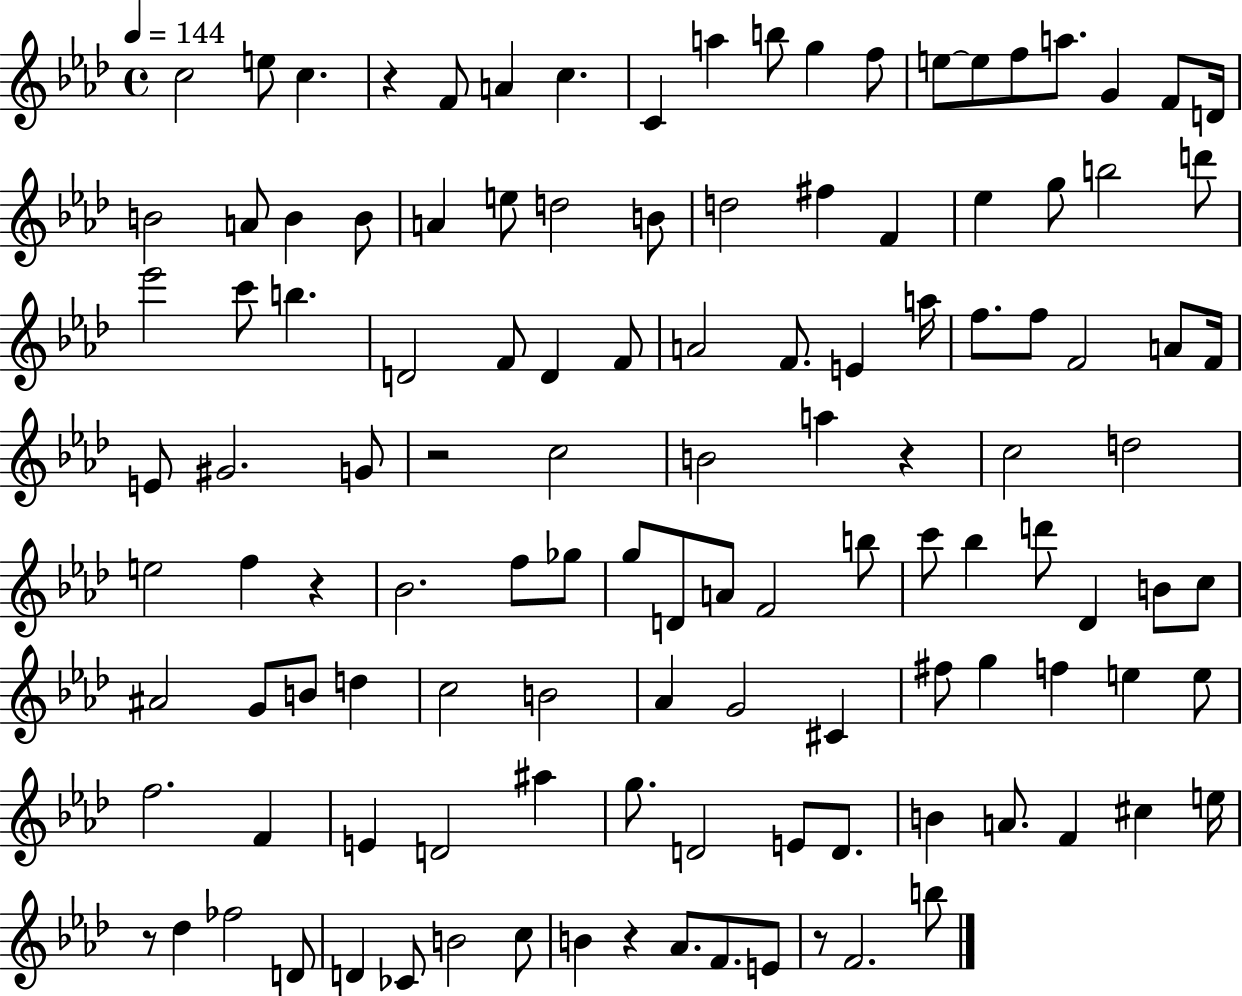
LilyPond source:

{
  \clef treble
  \time 4/4
  \defaultTimeSignature
  \key aes \major
  \tempo 4 = 144
  c''2 e''8 c''4. | r4 f'8 a'4 c''4. | c'4 a''4 b''8 g''4 f''8 | e''8~ e''8 f''8 a''8. g'4 f'8 d'16 | \break b'2 a'8 b'4 b'8 | a'4 e''8 d''2 b'8 | d''2 fis''4 f'4 | ees''4 g''8 b''2 d'''8 | \break ees'''2 c'''8 b''4. | d'2 f'8 d'4 f'8 | a'2 f'8. e'4 a''16 | f''8. f''8 f'2 a'8 f'16 | \break e'8 gis'2. g'8 | r2 c''2 | b'2 a''4 r4 | c''2 d''2 | \break e''2 f''4 r4 | bes'2. f''8 ges''8 | g''8 d'8 a'8 f'2 b''8 | c'''8 bes''4 d'''8 des'4 b'8 c''8 | \break ais'2 g'8 b'8 d''4 | c''2 b'2 | aes'4 g'2 cis'4 | fis''8 g''4 f''4 e''4 e''8 | \break f''2. f'4 | e'4 d'2 ais''4 | g''8. d'2 e'8 d'8. | b'4 a'8. f'4 cis''4 e''16 | \break r8 des''4 fes''2 d'8 | d'4 ces'8 b'2 c''8 | b'4 r4 aes'8. f'8. e'8 | r8 f'2. b''8 | \break \bar "|."
}